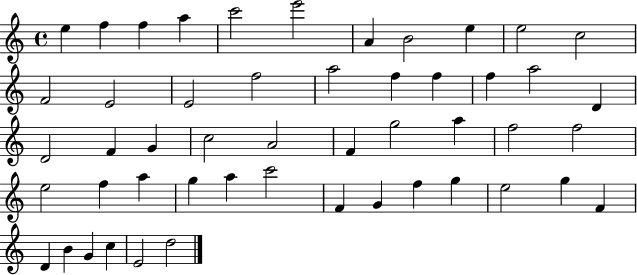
{
  \clef treble
  \time 4/4
  \defaultTimeSignature
  \key c \major
  e''4 f''4 f''4 a''4 | c'''2 e'''2 | a'4 b'2 e''4 | e''2 c''2 | \break f'2 e'2 | e'2 f''2 | a''2 f''4 f''4 | f''4 a''2 d'4 | \break d'2 f'4 g'4 | c''2 a'2 | f'4 g''2 a''4 | f''2 f''2 | \break e''2 f''4 a''4 | g''4 a''4 c'''2 | f'4 g'4 f''4 g''4 | e''2 g''4 f'4 | \break d'4 b'4 g'4 c''4 | e'2 d''2 | \bar "|."
}